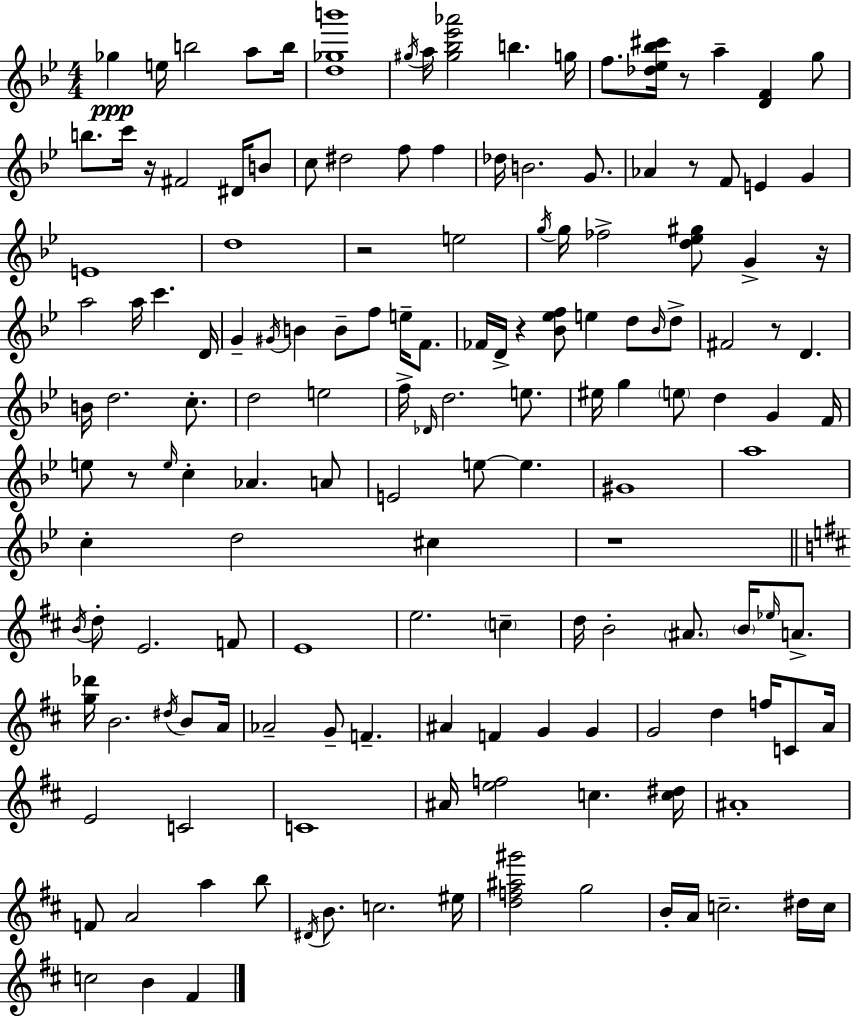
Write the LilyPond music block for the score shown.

{
  \clef treble
  \numericTimeSignature
  \time 4/4
  \key bes \major
  ges''4\ppp e''16 b''2 a''8 b''16 | <d'' ges'' b'''>1 | \acciaccatura { gis''16 } a''16 <gis'' bes'' ees''' aes'''>2 b''4. g''16 | f''8. <des'' ees'' bes'' cis'''>16 r8 a''4-- <d' f'>4 g''8 | \break b''8. c'''16 r16 fis'2 dis'16 b'8 | c''8 dis''2 f''8 f''4 | des''16 b'2. g'8. | aes'4 r8 f'8 e'4 g'4 | \break e'1 | d''1 | r2 e''2 | \acciaccatura { g''16 } g''16 fes''2-> <d'' ees'' gis''>8 g'4-> r16 | \break a''2 a''16 c'''4. d'16 | g'4-- \acciaccatura { gis'16 } b'4 b'8-- f''8 e''16-- f'8. | fes'16 d'16-> r4 <bes' ees'' f''>8 e''4 d''8 \grace { bes'16 } d''8-> | fis'2 r8 d'4. | \break b'16 d''2. c''8.-. | d''2 e''2 | f''16-> \grace { des'16 } d''2. e''8. | eis''16 g''4 \parenthesize e''8 d''4 g'4 f'16 | \break e''8 r8 \grace { e''16 } c''4-. aes'4. a'8 | e'2 e''8~ e''4. | gis'1 | a''1 | \break c''4-. d''2 cis''4 | r1 | \bar "||" \break \key d \major \acciaccatura { b'16 } d''8-. e'2. f'8 | e'1 | e''2. \parenthesize c''4-- | d''16 b'2-. \parenthesize ais'8. \parenthesize b'16 \grace { ees''16 } a'8.-> | \break <g'' des'''>16 b'2. \acciaccatura { dis''16 } b'8 a'16 | aes'2-- g'8-- f'4.-- | ais'4 f'4 g'4 g'4 | g'2 d''4 f''16 c'8 a'16 | \break e'2 c'2 | c'1 | ais'16 <e'' f''>2 c''4. <c'' dis''>16 | ais'1-. | \break f'8 a'2 a''4 b''8 | \acciaccatura { dis'16 } b'8. c''2. eis''16 | <d'' f'' ais'' gis'''>2 g''2 | b'16-. a'16 c''2.-- dis''16 c''16 | \break c''2 b'4 fis'4 | \bar "|."
}